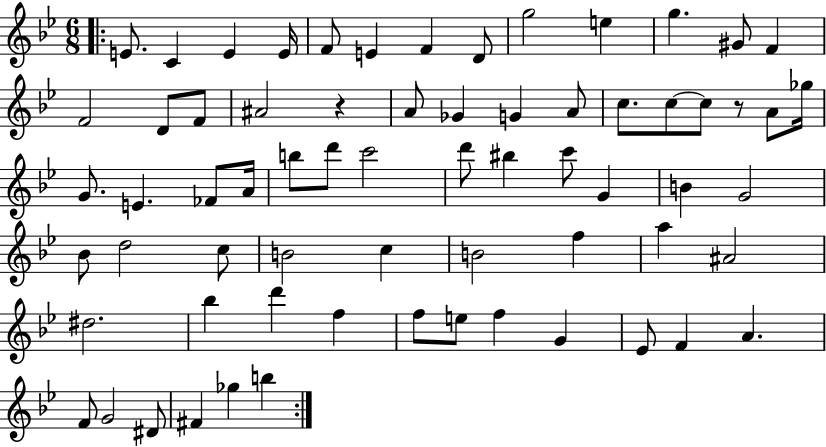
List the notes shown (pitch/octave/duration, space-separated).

E4/e. C4/q E4/q E4/s F4/e E4/q F4/q D4/e G5/h E5/q G5/q. G#4/e F4/q F4/h D4/e F4/e A#4/h R/q A4/e Gb4/q G4/q A4/e C5/e. C5/e C5/e R/e A4/e Gb5/s G4/e. E4/q. Fb4/e A4/s B5/e D6/e C6/h D6/e B#5/q C6/e G4/q B4/q G4/h Bb4/e D5/h C5/e B4/h C5/q B4/h F5/q A5/q A#4/h D#5/h. Bb5/q D6/q F5/q F5/e E5/e F5/q G4/q Eb4/e F4/q A4/q. F4/e G4/h D#4/e F#4/q Gb5/q B5/q